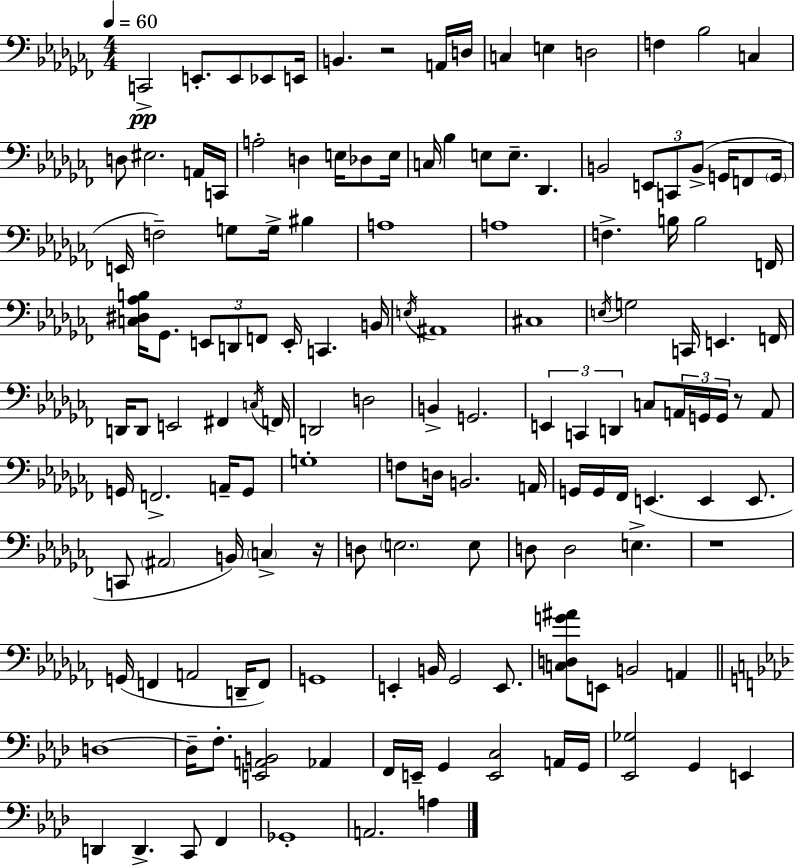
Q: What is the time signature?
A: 4/4